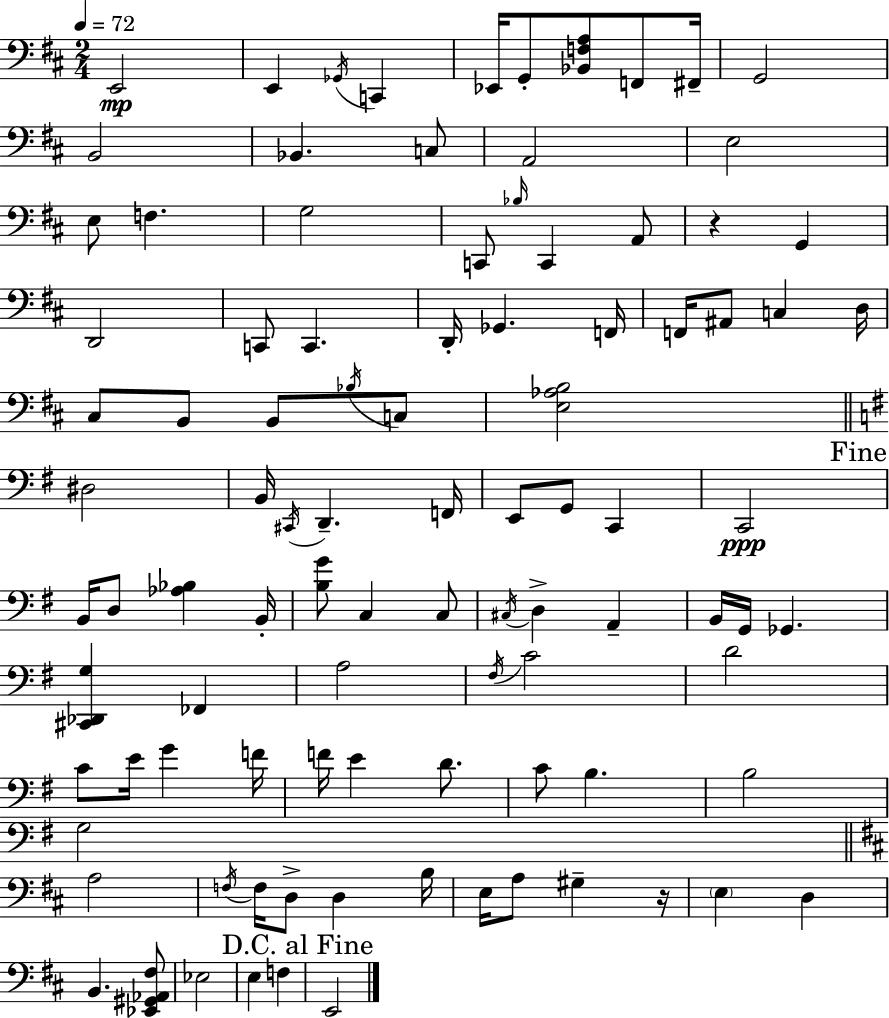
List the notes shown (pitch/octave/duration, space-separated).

E2/h E2/q {Gb2/s} C2/q Eb2/s G2/e [Bb2,F3,A3]/e F2/e F#2/s G2/h B2/h Bb2/q. C3/e A2/h E3/h E3/e F3/q. G3/h C2/e {Bb3/s} C2/q A2/e R/q G2/q D2/h C2/e C2/q. D2/s Gb2/q. F2/s F2/s A#2/e C3/q D3/s C#3/e B2/e B2/e {Bb3/s} C3/e [E3,Ab3,B3]/h D#3/h B2/s {C#2/s} D2/q. F2/s E2/e G2/e C2/q C2/h B2/s D3/e [Ab3,Bb3]/q B2/s [B3,G4]/e C3/q C3/e {C#3/s} D3/q A2/q B2/s G2/s Gb2/q. [C#2,Db2,G3]/q Fb2/q A3/h {F#3/s} C4/h D4/h C4/e E4/s G4/q F4/s F4/s E4/q D4/e. C4/e B3/q. B3/h G3/h A3/h {F3/s} F3/s D3/e D3/q B3/s E3/s A3/e G#3/q R/s E3/q D3/q B2/q. [Eb2,G#2,Ab2,F#3]/e Eb3/h E3/q F3/q E2/h